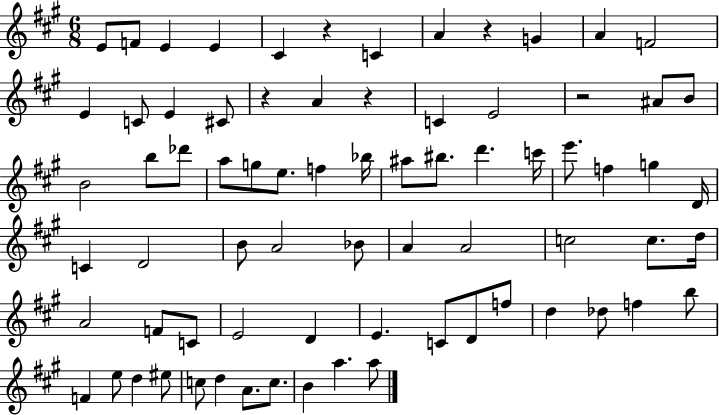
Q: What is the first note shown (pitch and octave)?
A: E4